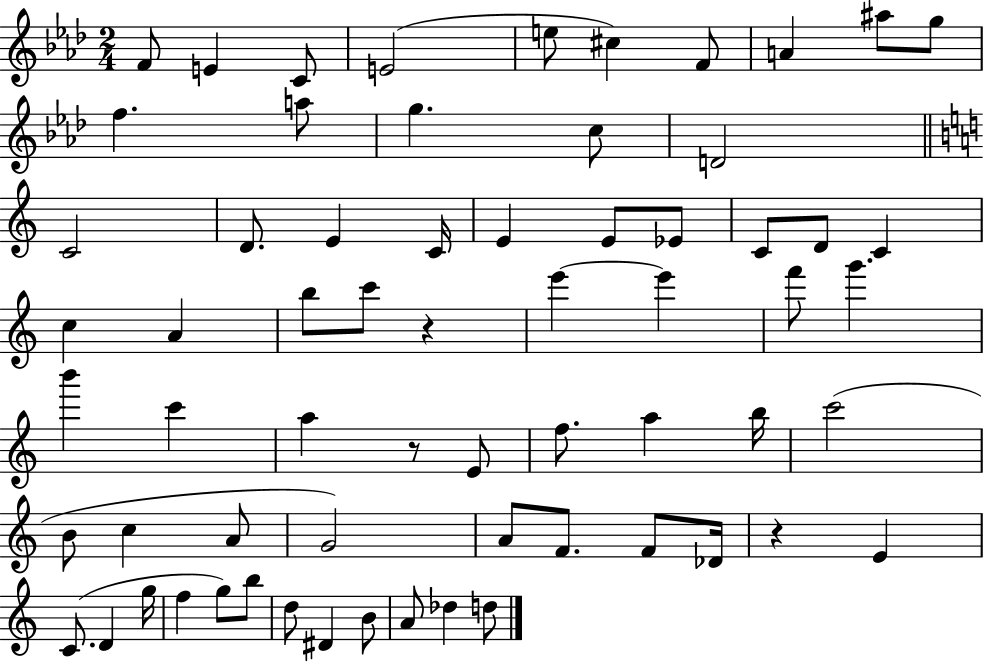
X:1
T:
M:2/4
L:1/8
K:Ab
F =E2 C | (=E4 | =e ^c2) F | =A2 ^a g |
f3 =a | g3 c | =D4 ||
K:Am
C4 | D3/2 E2 C/2 | E2 E _E | C D C2 |
c2 A2 | b c' z2 | e'2- e'2 | f' g'3 |
b'2 c'2 | a2 z E | f3/2 a2 b/2 | (c'4 |
B c2 A | G4) | A F3/2 F _D/2 | z2 E2 |
(C3/2 D2 g/2 | f2 g) b | d ^D2 B | A _d2 =d |]